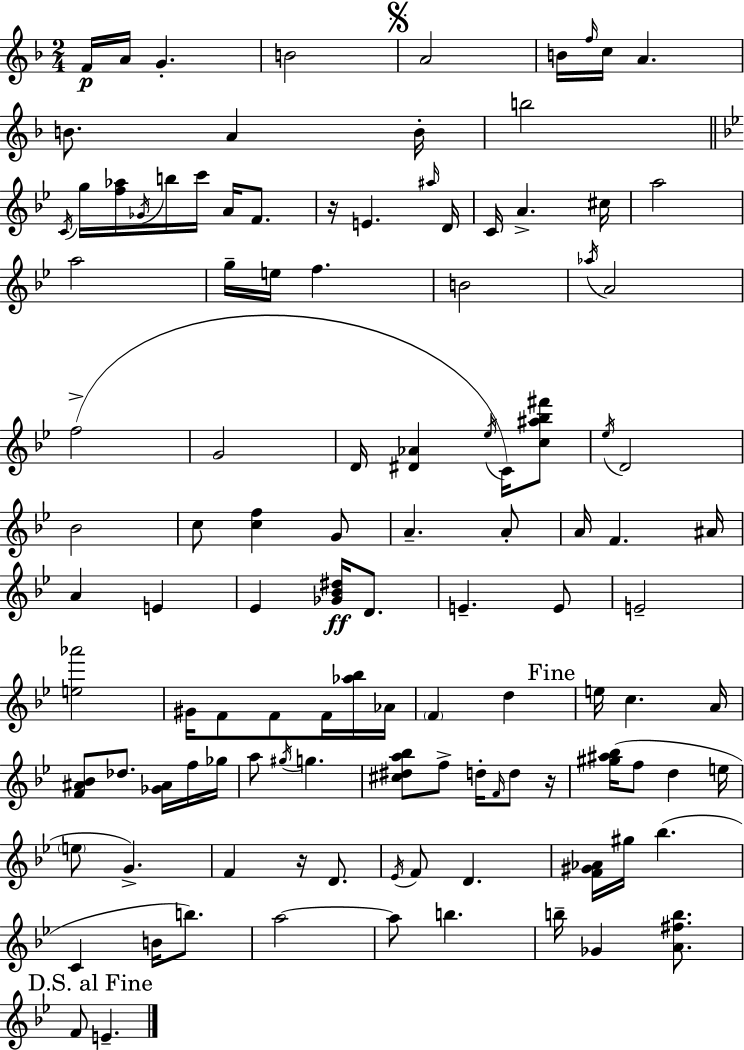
X:1
T:
M:2/4
L:1/8
K:Dm
!p!F/2 A/2 .G3 | =B4 !segno!| A4 | =B/2 {f/2} c/2 A3 |
=B3/2 A2 .=B/2 | =b4 ||
K:Bb
{/C/2} g/2 [f_a]/2 {/_G/2} =b/2 c'/2 =A/2 F3/2 | z/2 =E3 {^a/2} D/2 | C/2 !accent!A3 ^c/2 | a4 |
a4 | !tenuto!g/2 =e/2 f3 | =B4 | {/_a/2} =A4 |
(!accent!f4 | G4 | D/2 [^D_A]2 {/e/2} C/2) [c^ab^f'] | {/e/2} D4 |
B4 | c [cf]2 G | !tenuto!A3 .A | A/2 F3 ^A/2 |
A2 =E2 | E2 !ff![_GB^d]/2 =D3/2 | !tenuto!=E3 =E | !tenuto!=E4 |
[=e_a']4 | ^G/2 F F F/2 [_ab]/2 _A/2 | F2 d2 "^Fine"| =e/2 c3 A/2 |
[F^AB] _d3/2 [_G^A]/2 f/2 _g/2 | a {/^g/2} =g3 | [^c^dab] !accent!f .=d/2 {F/2} =d z/2 | ([^g^ab]/2 f d2 =e/2 |
=e !accent!G3) | F2 z/2 D3/2 | {/E/2} F D3 | [F^G_A]/2 ^g/2 (b3 |
C2 =B/2 =b3/2) | a4- | a =b3 | !tenuto!=b/2 _G2 [A^f=b]3/2 |
F !tenuto!=E3 "^D.S. al Fine"|]